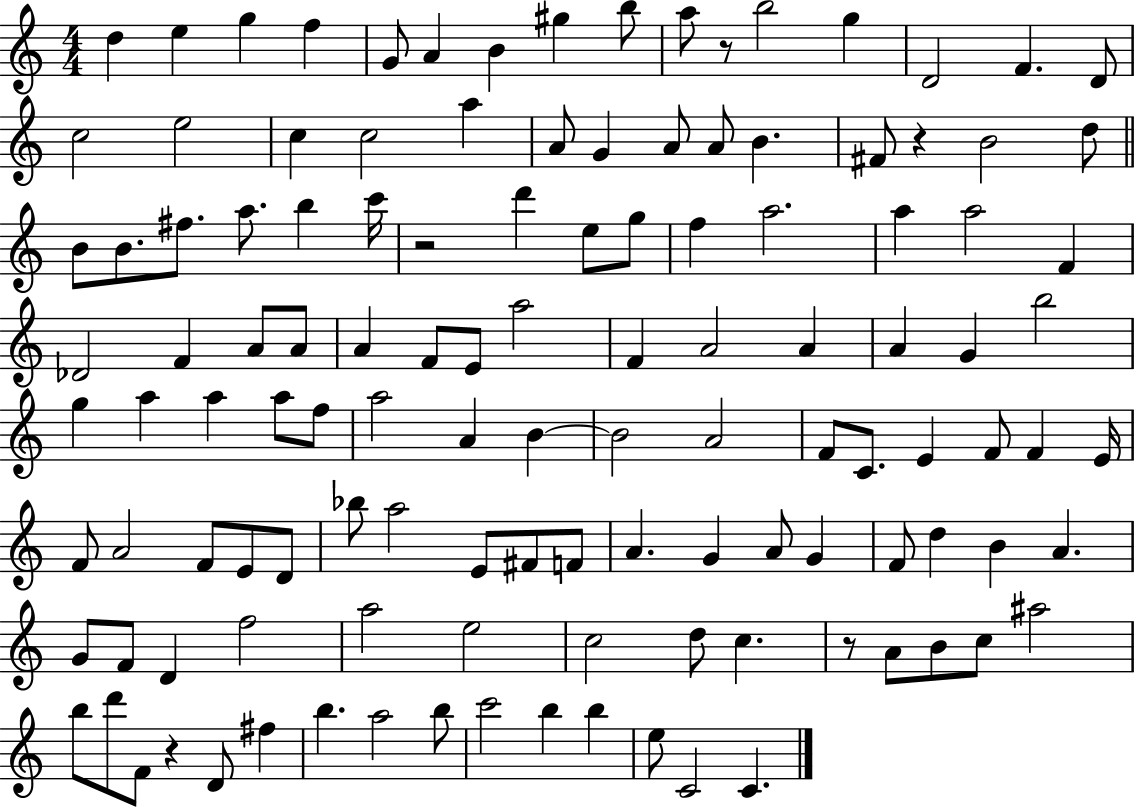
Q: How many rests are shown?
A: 5